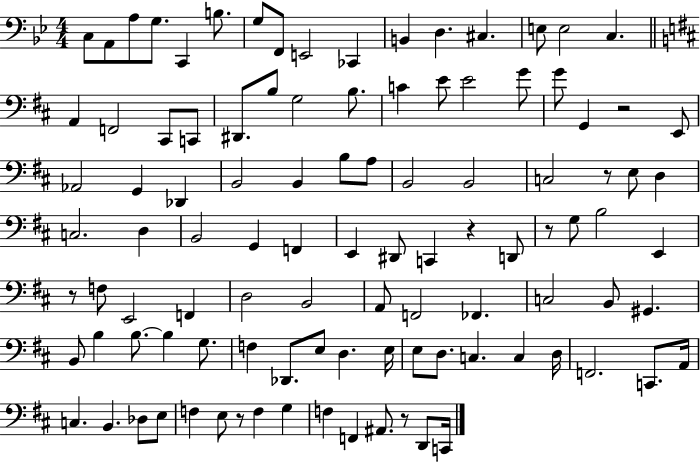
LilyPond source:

{
  \clef bass
  \numericTimeSignature
  \time 4/4
  \key bes \major
  c8 a,8 a8 g8. c,4 b8. | g8 f,8 e,2 ces,4 | b,4 d4. cis4. | e8 e2 c4. | \break \bar "||" \break \key b \minor a,4 f,2 cis,8 c,8 | dis,8. b8 g2 b8. | c'4 e'8 e'2 g'8 | g'8 g,4 r2 e,8 | \break aes,2 g,4 des,4 | b,2 b,4 b8 a8 | b,2 b,2 | c2 r8 e8 d4 | \break c2. d4 | b,2 g,4 f,4 | e,4 dis,8 c,4 r4 d,8 | r8 g8 b2 e,4 | \break r8 f8 e,2 f,4 | d2 b,2 | a,8 f,2 fes,4. | c2 b,8 gis,4. | \break b,8 b4 b8.~ b4 g8. | f4 des,8. e8 d4. e16 | e8 d8. c4. c4 d16 | f,2. c,8. a,16 | \break c4. b,4. des8 e8 | f4 e8 r8 f4 g4 | f4 f,4 ais,8. r8 d,8 c,16 | \bar "|."
}